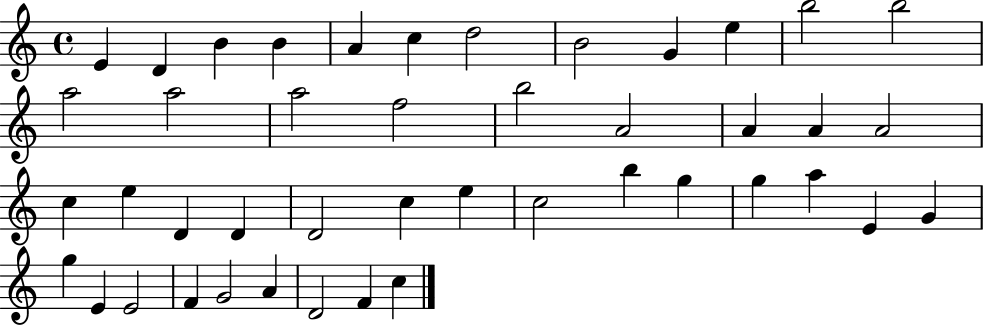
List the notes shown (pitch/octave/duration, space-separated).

E4/q D4/q B4/q B4/q A4/q C5/q D5/h B4/h G4/q E5/q B5/h B5/h A5/h A5/h A5/h F5/h B5/h A4/h A4/q A4/q A4/h C5/q E5/q D4/q D4/q D4/h C5/q E5/q C5/h B5/q G5/q G5/q A5/q E4/q G4/q G5/q E4/q E4/h F4/q G4/h A4/q D4/h F4/q C5/q